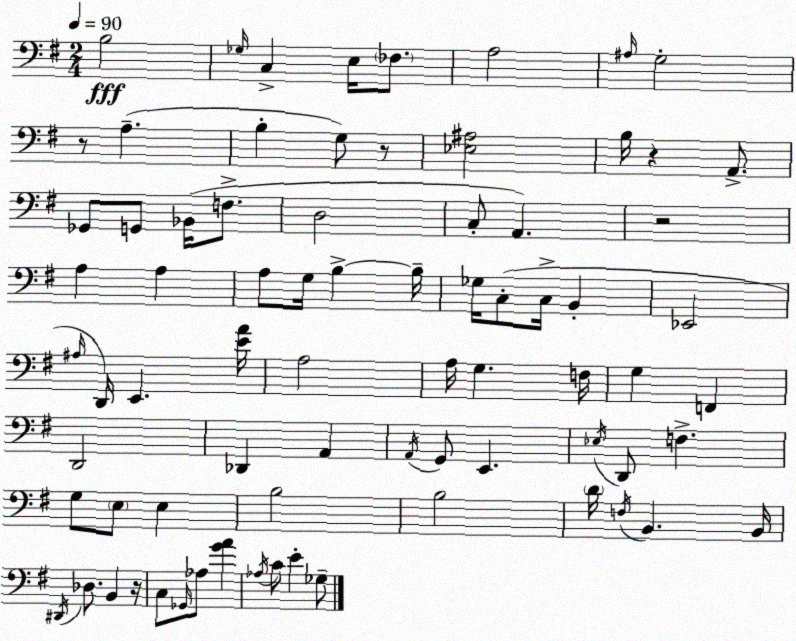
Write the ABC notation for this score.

X:1
T:
M:2/4
L:1/8
Q:1/4=90
K:Em clef=bass
!fff!B,4 | {_G,/2} !accent!C,2 E,/2 _F,3/2 | A,4 | {^A,/2} .G,4 |
z (!tenuto!A,3 | .B,2 G,) z | [_E,^A,]4 | B,/2 z2 !accent!A,,3/2 |
_G,, =G,, (_B,,/2 !accent!=F,3/2 | D,4 | .C, A,,3) | z4 |
A,2 A,2 | A, G,/2 !accent!B,2- !tenuto!B,/2 | _G,/2 (.C, !accent!C,/2 .B,,2 | _E,,4 |
{^A,/2} D,,/2) E,,3 [E=A]/2 | A,4 | A,/2 G,3 =F,/2 | G,2 =F,,2 |
D,,4 | _D,,2 A,,2 | {/A,,/2} G,, E,,3 | {/_E,/2} D,, !accent!=F,3 |
G, E, E,2 | B,4 | B,4 | D/2 {/=F,/2} B,,3 B,,/2 |
{/^D,,/2} _D,3/2 B,,2 z/2 | C, {_G,,/2} _A, [=G=A]2 | {/_A,/2} C .E2 !tenuto!_G, |]